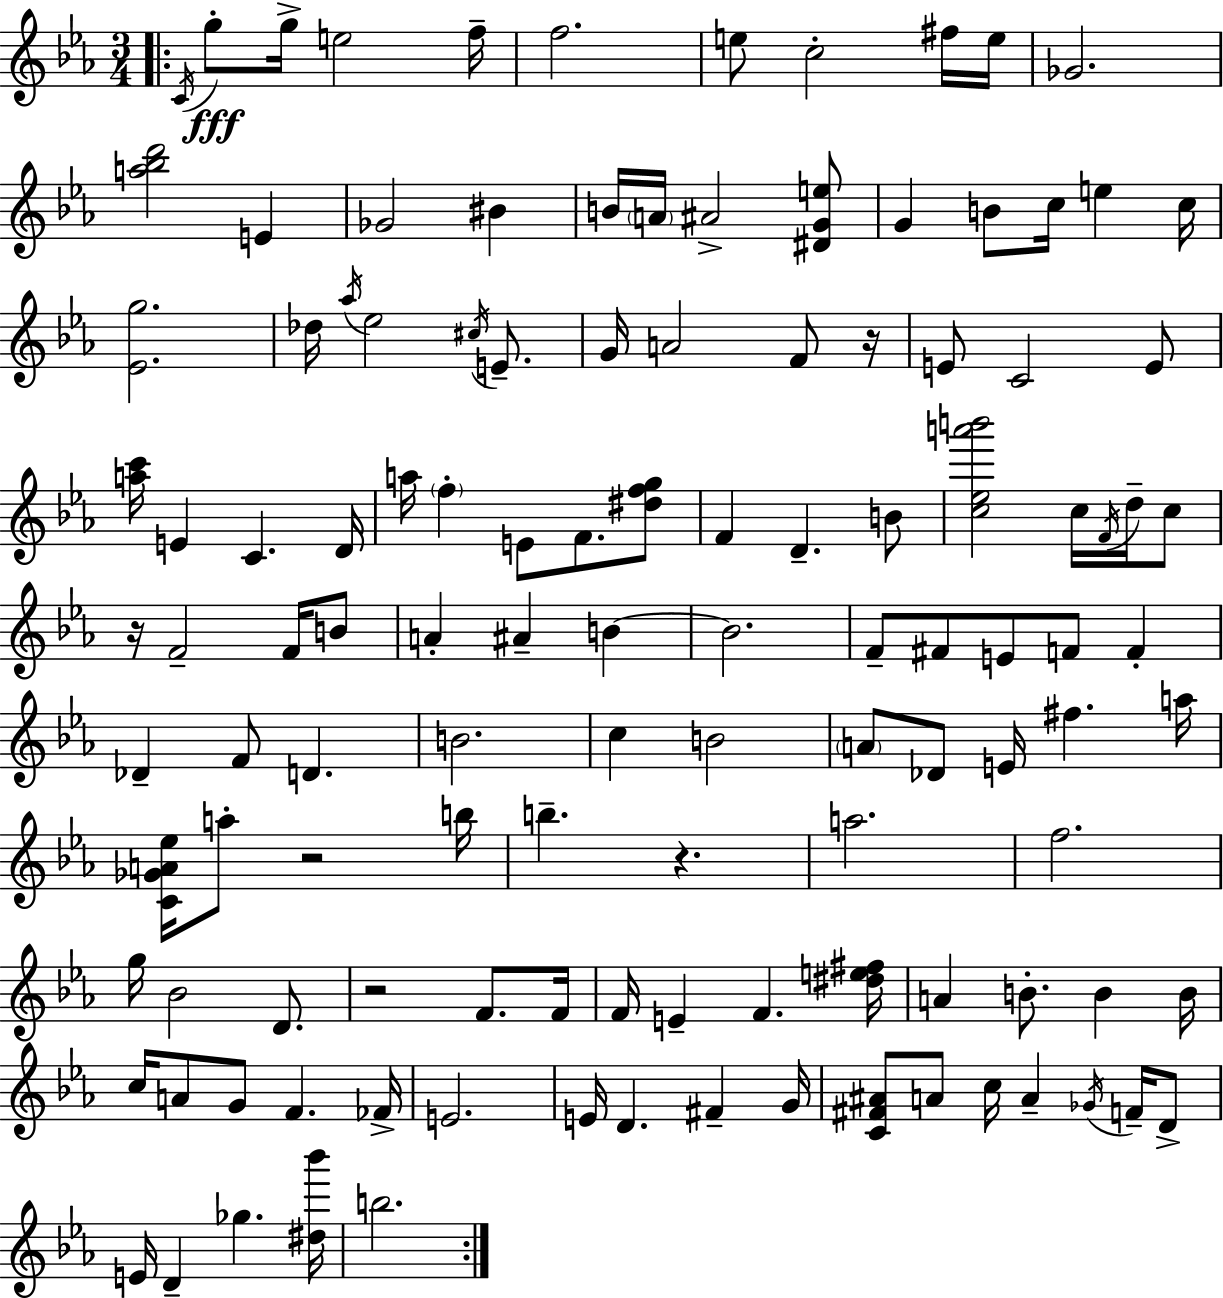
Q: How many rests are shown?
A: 5